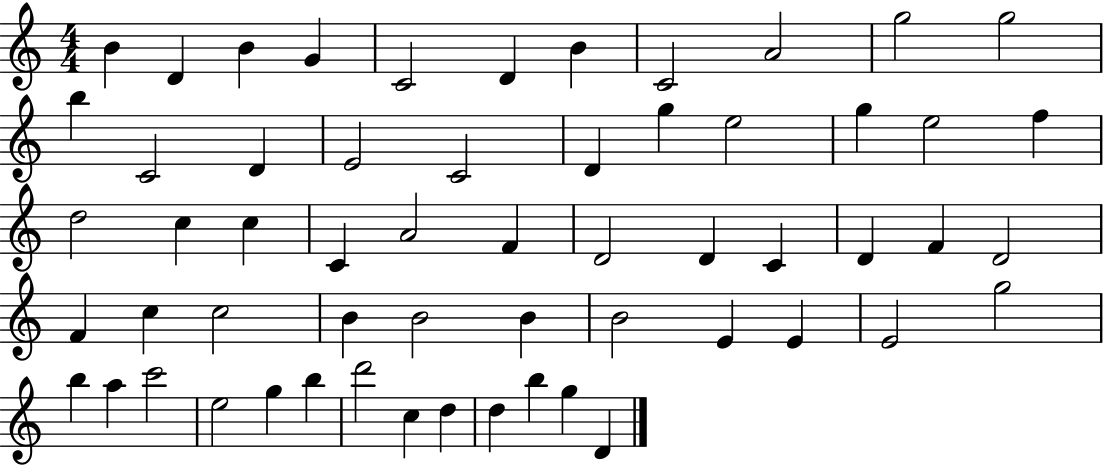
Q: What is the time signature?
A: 4/4